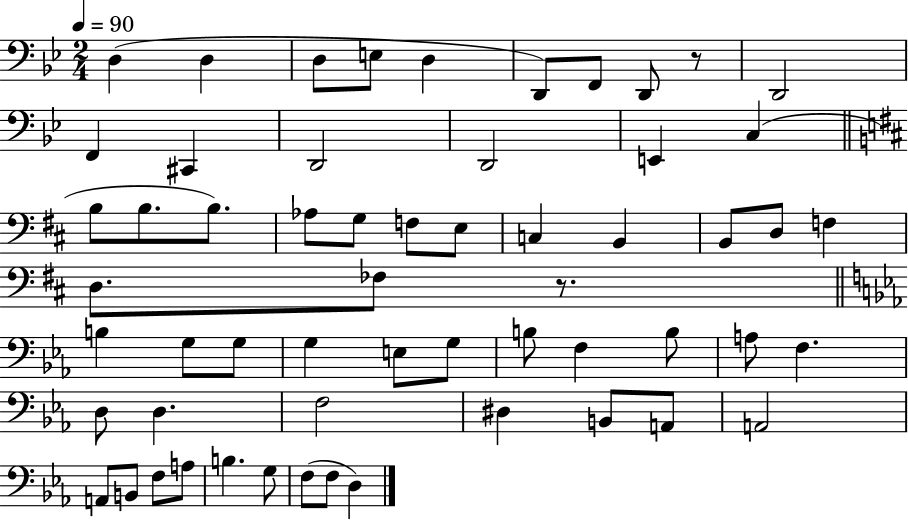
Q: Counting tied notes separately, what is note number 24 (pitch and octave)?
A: B2